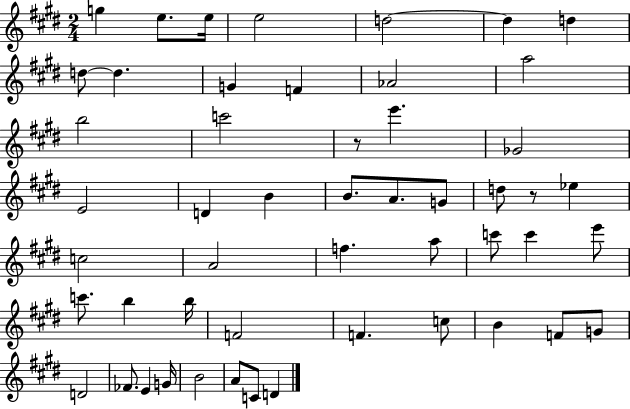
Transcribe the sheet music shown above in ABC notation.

X:1
T:
M:2/4
L:1/8
K:E
=g2 e3/2 e/2 | e4 | =d4- | =d2 =d2 |
=d- =d3 | =G2 =F2 | _A4 | a4 |
b4 | =c'4 | z e'3 | _G4 |
E4 | =D2 B2 | B3/2 A3/2 =G | =d z _e2 |
=c4 | A4 | =f3 a | =c' =c'2 e' |
=c'3/2 b2 b/2 | =F4 | =F3 =c | B2 =F =G |
=D4 | _F3/2 E2 =G/2 | B4 | A =C =D2 |]